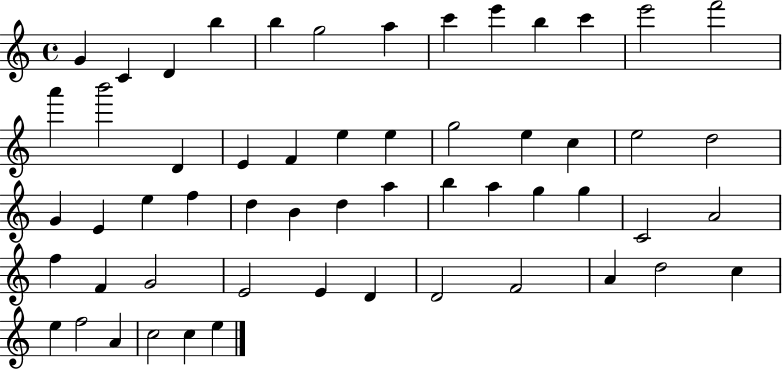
{
  \clef treble
  \time 4/4
  \defaultTimeSignature
  \key c \major
  g'4 c'4 d'4 b''4 | b''4 g''2 a''4 | c'''4 e'''4 b''4 c'''4 | e'''2 f'''2 | \break a'''4 b'''2 d'4 | e'4 f'4 e''4 e''4 | g''2 e''4 c''4 | e''2 d''2 | \break g'4 e'4 e''4 f''4 | d''4 b'4 d''4 a''4 | b''4 a''4 g''4 g''4 | c'2 a'2 | \break f''4 f'4 g'2 | e'2 e'4 d'4 | d'2 f'2 | a'4 d''2 c''4 | \break e''4 f''2 a'4 | c''2 c''4 e''4 | \bar "|."
}